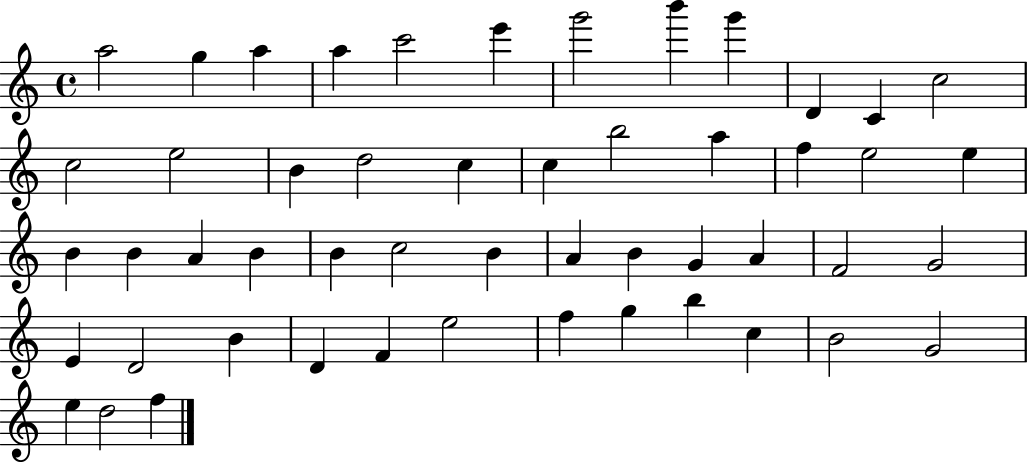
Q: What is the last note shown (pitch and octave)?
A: F5